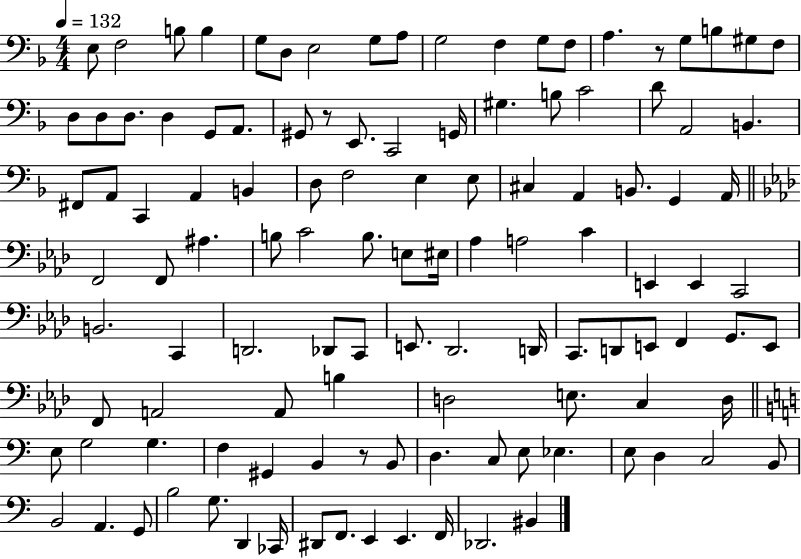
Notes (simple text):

E3/e F3/h B3/e B3/q G3/e D3/e E3/h G3/e A3/e G3/h F3/q G3/e F3/e A3/q. R/e G3/e B3/e G#3/e F3/e D3/e D3/e D3/e. D3/q G2/e A2/e. G#2/e R/e E2/e. C2/h G2/s G#3/q. B3/e C4/h D4/e A2/h B2/q. F#2/e A2/e C2/q A2/q B2/q D3/e F3/h E3/q E3/e C#3/q A2/q B2/e. G2/q A2/s F2/h F2/e A#3/q. B3/e C4/h B3/e. E3/e E#3/s Ab3/q A3/h C4/q E2/q E2/q C2/h B2/h. C2/q D2/h. Db2/e C2/e E2/e. Db2/h. D2/s C2/e. D2/e E2/e F2/q G2/e. E2/e F2/e A2/h A2/e B3/q D3/h E3/e. C3/q D3/s E3/e G3/h G3/q. F3/q G#2/q B2/q R/e B2/e D3/q. C3/e E3/e Eb3/q. E3/e D3/q C3/h B2/e B2/h A2/q. G2/e B3/h G3/e. D2/q Cb2/s D#2/e F2/e. E2/q E2/q. F2/s Db2/h. B#2/q